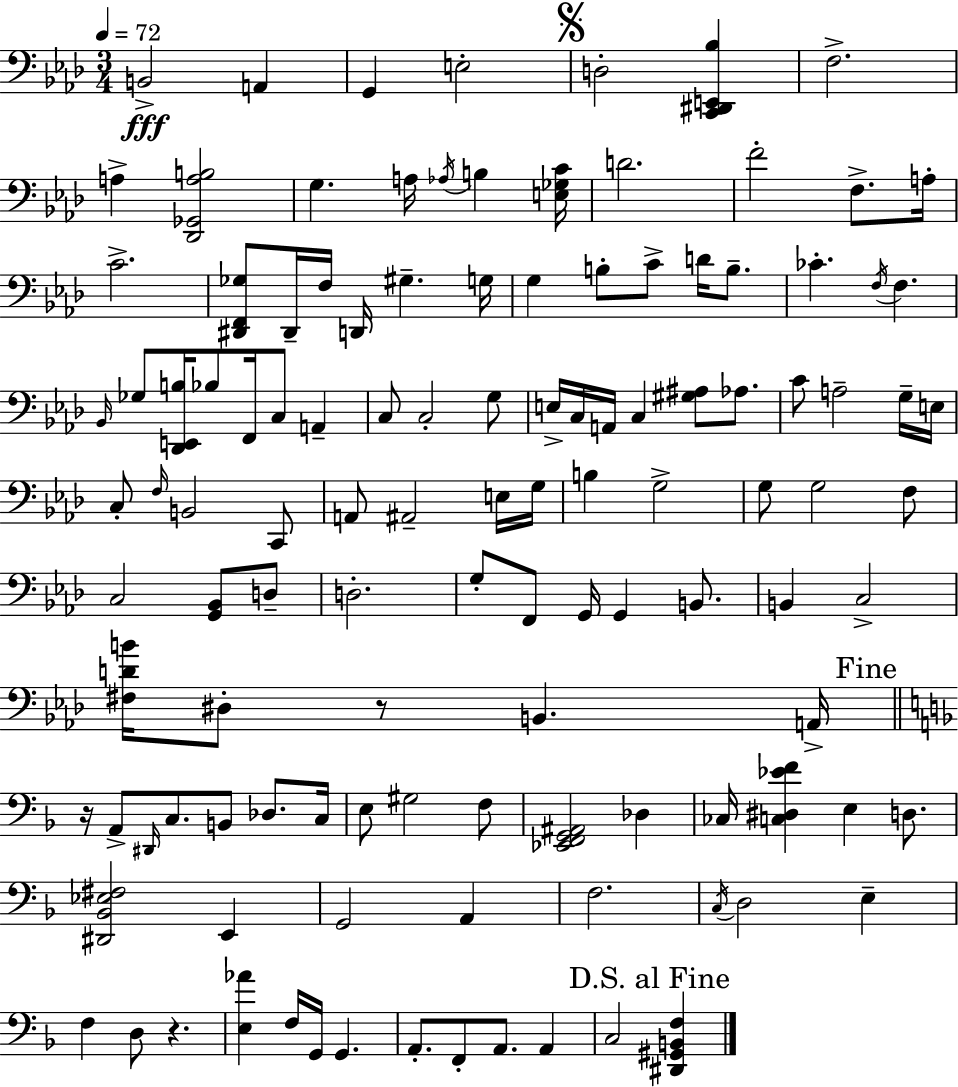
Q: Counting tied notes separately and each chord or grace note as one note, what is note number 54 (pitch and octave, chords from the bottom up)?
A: C3